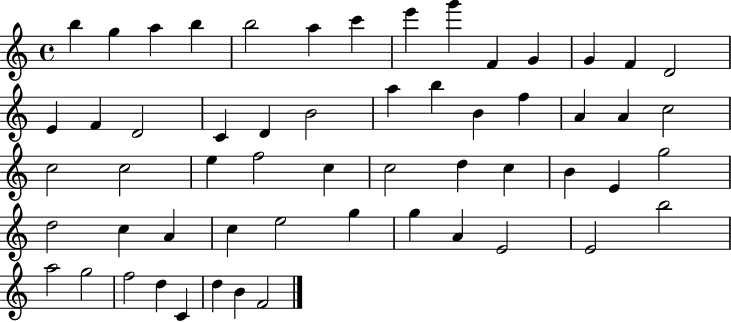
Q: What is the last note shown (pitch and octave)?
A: F4